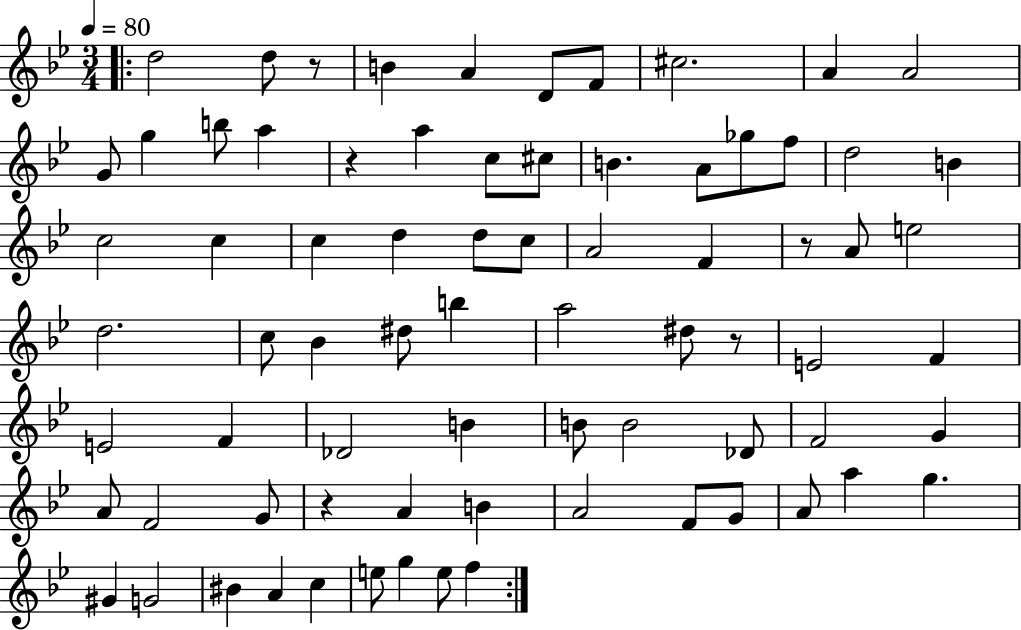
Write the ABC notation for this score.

X:1
T:
M:3/4
L:1/8
Q:1/4=80
K:Bb
|: d4 d z | =B2 A2 D F | ^c6 | A2 A4 |
G g2 =b a2 | z2 a2 c ^c | =B3 A _g f | d4 =B2 |
c4 c2 | c2 d2 d c | A4 F2 | z A =e4 |
d6 | c B2 ^d =b2 | a4 ^d z | =E4 F2 |
=E4 F2 | _D4 =B2 | =B =B4 _D | F4 G2 |
A F4 G | z2 A2 =B2 | A4 F G | A a2 g3 |
^G2 =G4 | ^B2 A2 c2 | =e g2 =e f2 :|